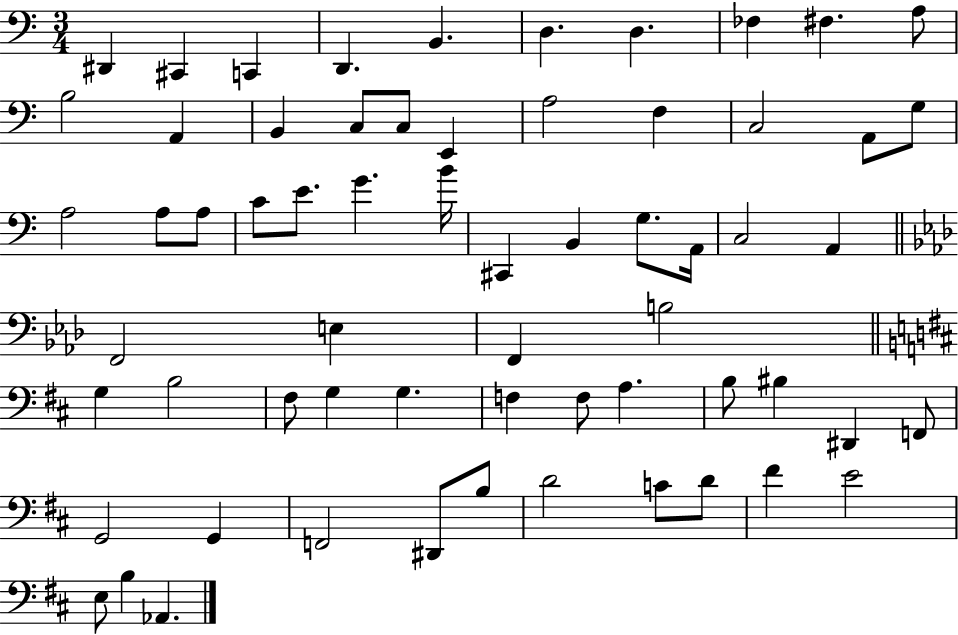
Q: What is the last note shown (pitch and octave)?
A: Ab2